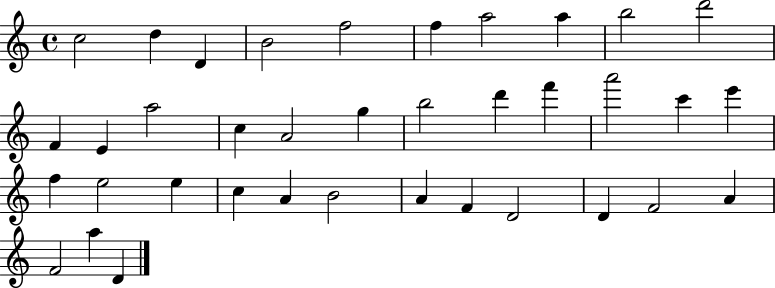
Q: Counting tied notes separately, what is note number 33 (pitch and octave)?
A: F4